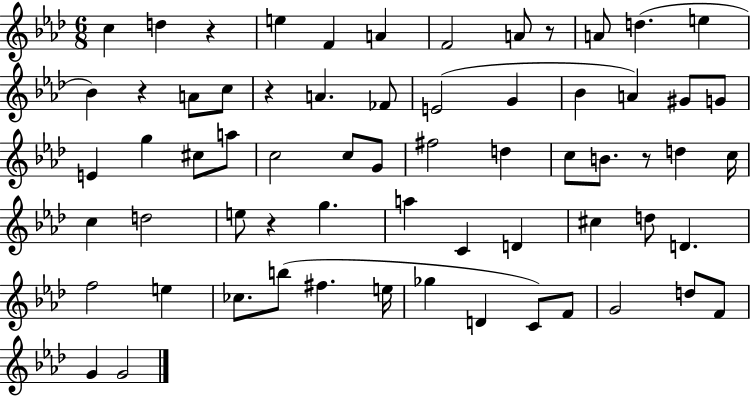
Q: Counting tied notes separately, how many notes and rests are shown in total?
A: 65